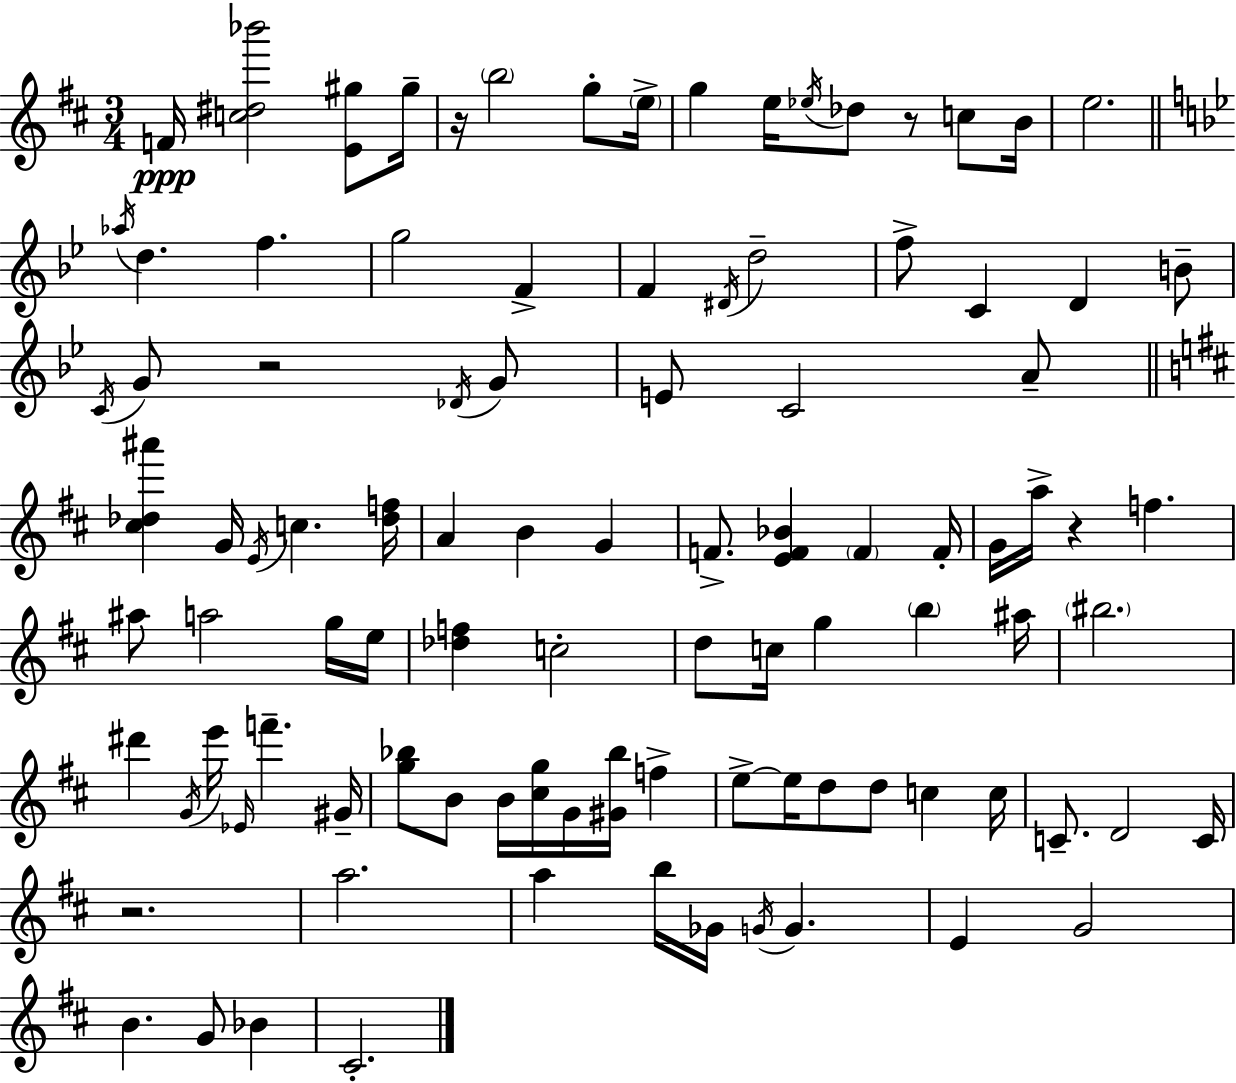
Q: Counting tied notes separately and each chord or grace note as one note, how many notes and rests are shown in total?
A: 99